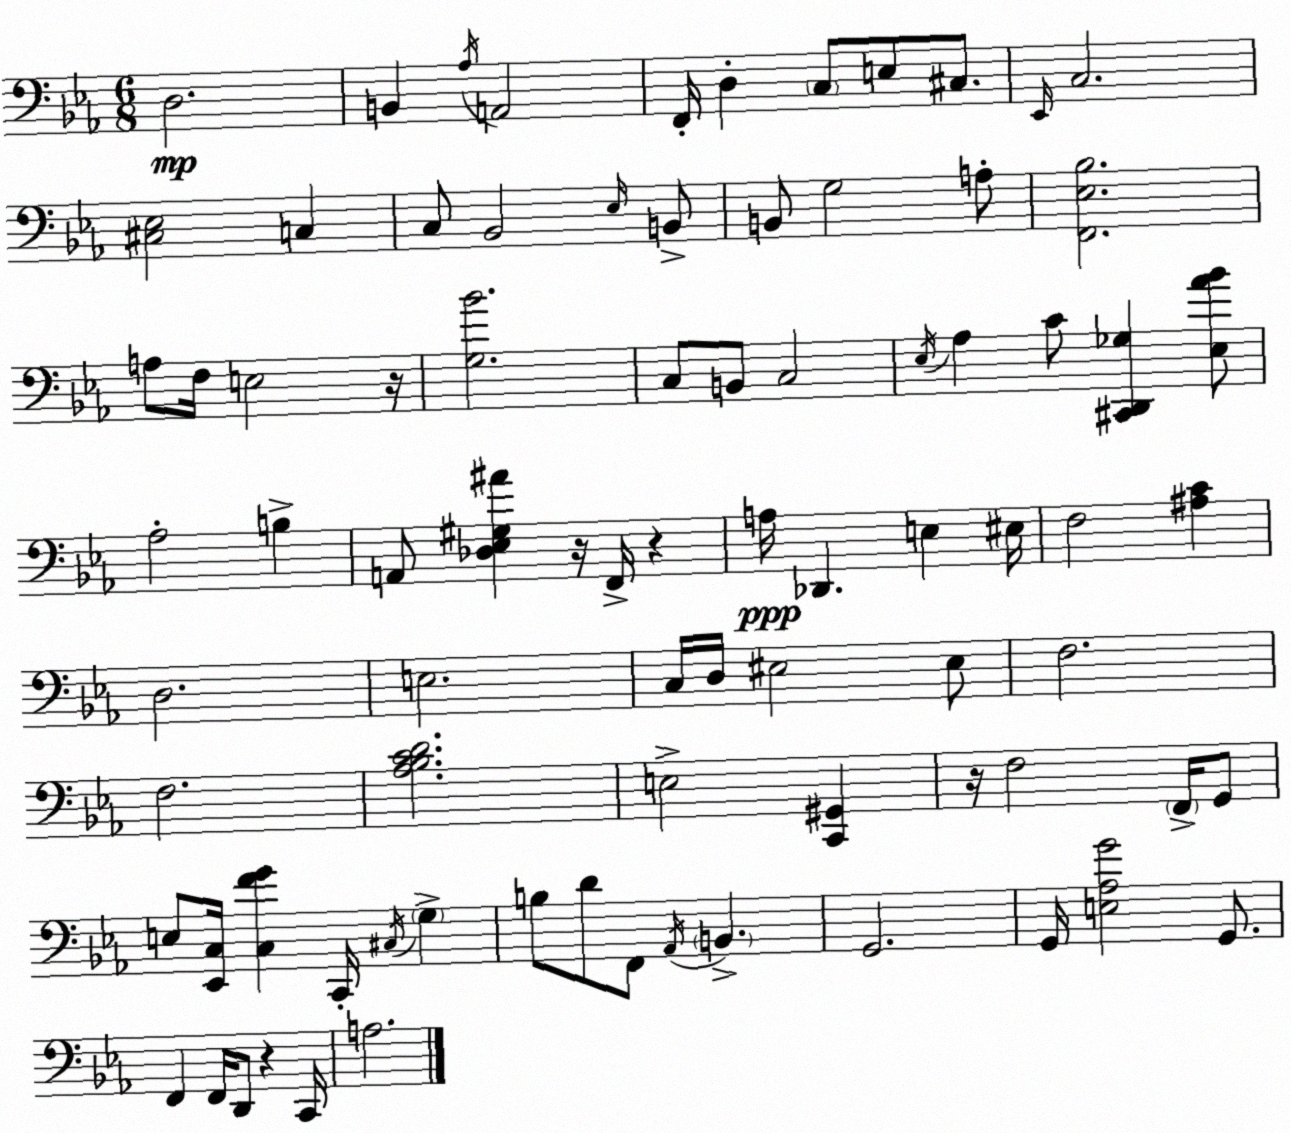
X:1
T:
M:6/8
L:1/8
K:Eb clef=bass
!mp!D,6 | =B,,2 {/A,/2} =A,,4 | .F,,/2 .D,2 C, =E, ^C,3/2 | {E,,/2} C,6 |
[^C,E,]4 =C,2 | C, B,,4 {E,/2} !accent!=B,, | =B,, G,4 .=A, | [F,,E,B,]6 |
=A, F,/2 =E,4 z/2 | [G,B]6 | C, =B,, C,4 | {/E,/2} A,2 C [^C,,D,,_G,]2 [E,AB] |
.A,4 !accent!=B,2 | =A,, [_D,E,^G,^A]2 z/2 !accent!F,,/2 z2 | !ppp!=A,/2 _D,,3 =E,2 ^E,/2 | F,4 [^A,C]2 |
D,6 | =E,6 | C,/2 D,/2 ^E,4 ^E, | F,6 |
F,6 | [A,B,CD]6 | !accent!=E,4 [C,,^G,,]2 | z/2 F,4 !accent!F,,/2 G,, |
=E, [_E,,C,]/2 [C,FG]2 .C,,/2 {/^C,/2} !accent!G,2 | =B, D F,, {/A,,/2} !accent!=B,,3 | G,,6 | G,,/2 [=E,A,G]4 G,,3/2 |
F,,2 F,,/2 D,, z2 C,,/2 | =A,6 |]